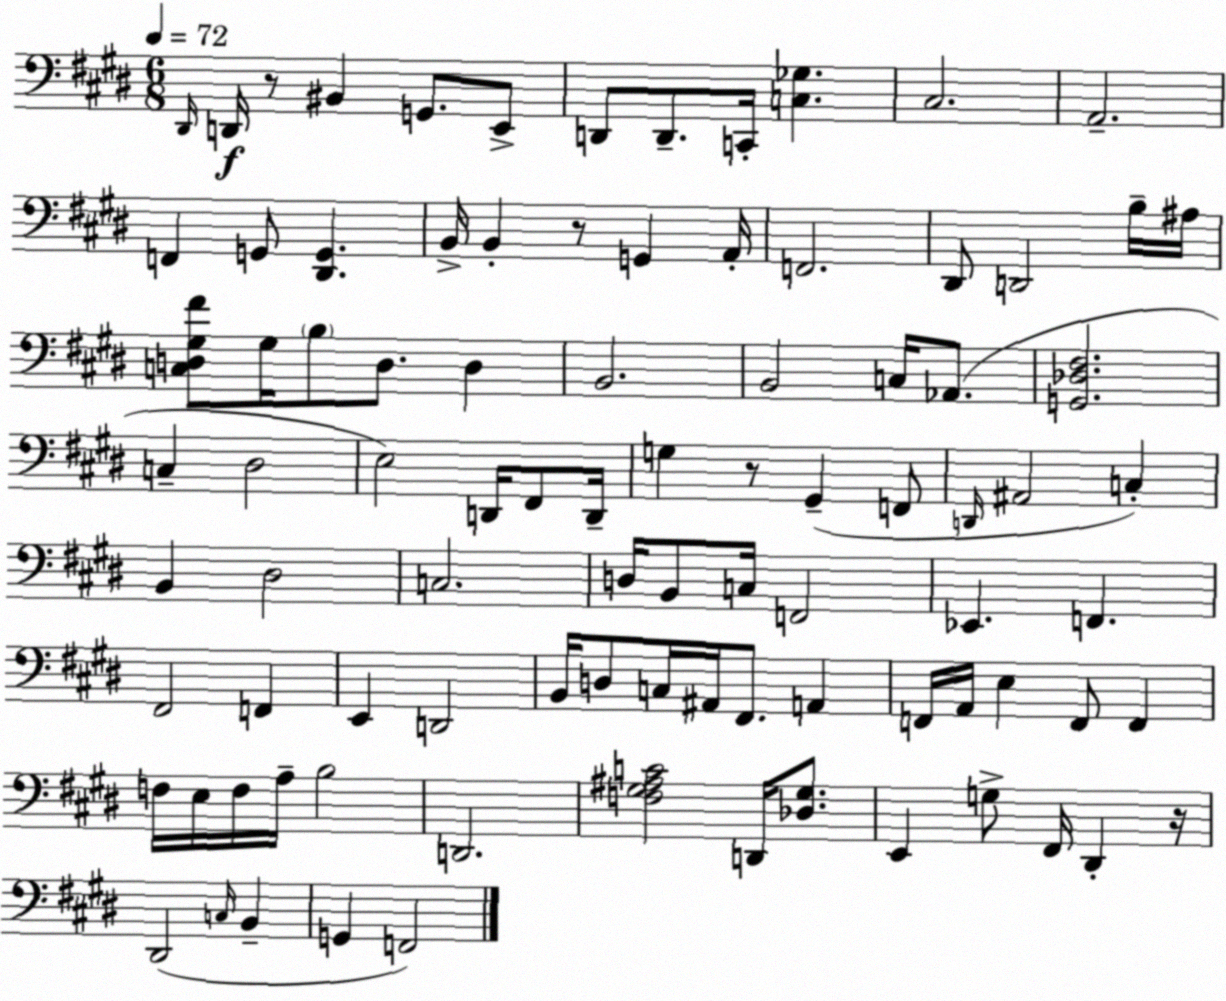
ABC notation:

X:1
T:
M:6/8
L:1/8
Q:1/4=72
K:E clef=bass
{D,,/2} !f!=D,,/2 z ^B,,2 =G,,3/2 !accent!E,, | =D,, !tenuto!=D,,3/2 .=C,,/2 [=C,_G,]3 | C,6 | !tenuto!A,,6 |
=F,,2 =G,, [D,,=G,,]3 | !accent!B,,/2 .B,,2 z =G,,2 .A,,/2 | =F,,6 | D,, =D,,4 !tenuto!B,/2 ^A,/2 |
[=C,=D,G,F] G,/2 B, =D,3/2 =D,2 | B,,6 | B,,4 =C,/2 (_A,,3/2 | [=G,,_D,F,]6 |
!tenuto!=C,2 D,4 | E,4) =D,,/2 F,, !tenuto!=D,,/2 | =G,2 z (!tenuto!^G,,2 =F,, | {=D,,/2} ^A,,4 .=C,2) |
B,,2 D,4 | =C,6 | =D,/2 B,, =C,/2 =F,,4 | _E,,3 =F,,3 |
F,,4 =F,,2 | E,,2 =D,,4 | B,,/2 =D, =C,/2 ^A,,/2 F,,3/2 =A,,2 | =F,,/2 A,,/2 E,2 =F,, =F,,2 |
=F,/2 E,/2 =F,/2 !tenuto!A,/2 B,4 | =D,,6 | [=F,G,^A,=C]4 =D,,/2 [_D,G,]3/2 | E,,2 !accent!=G, F,,/2 .D,,2 z/2 |
(D,,4 {=C,/2} !tenuto!B,,2 | =G,,2 =F,,4) |]